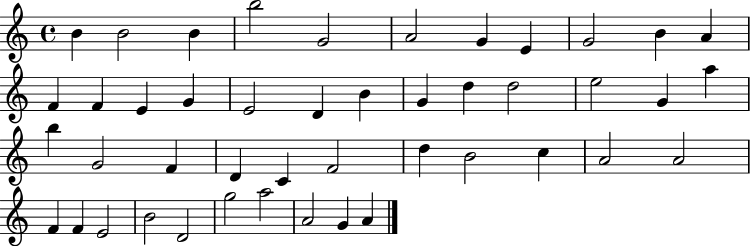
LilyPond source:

{
  \clef treble
  \time 4/4
  \defaultTimeSignature
  \key c \major
  b'4 b'2 b'4 | b''2 g'2 | a'2 g'4 e'4 | g'2 b'4 a'4 | \break f'4 f'4 e'4 g'4 | e'2 d'4 b'4 | g'4 d''4 d''2 | e''2 g'4 a''4 | \break b''4 g'2 f'4 | d'4 c'4 f'2 | d''4 b'2 c''4 | a'2 a'2 | \break f'4 f'4 e'2 | b'2 d'2 | g''2 a''2 | a'2 g'4 a'4 | \break \bar "|."
}